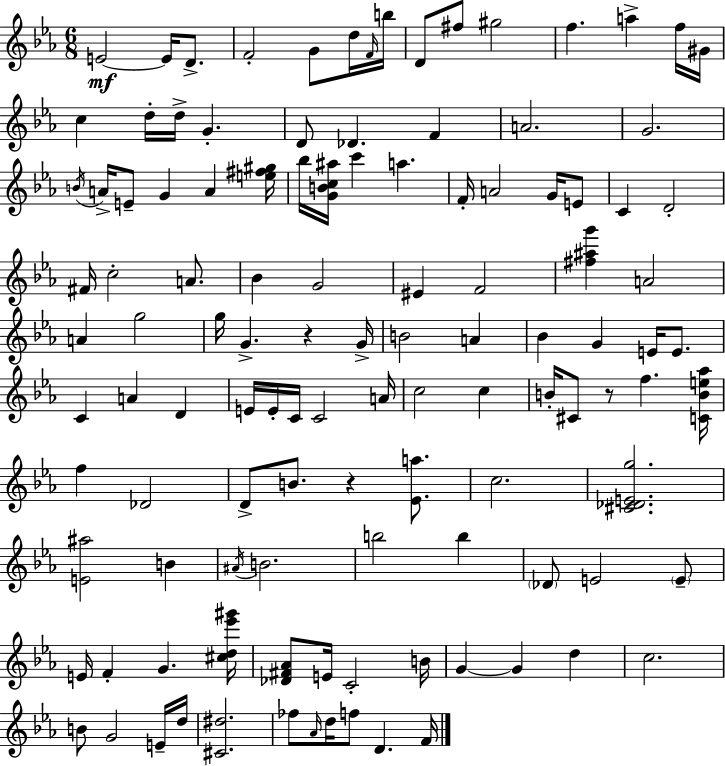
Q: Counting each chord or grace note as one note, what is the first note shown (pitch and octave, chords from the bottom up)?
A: E4